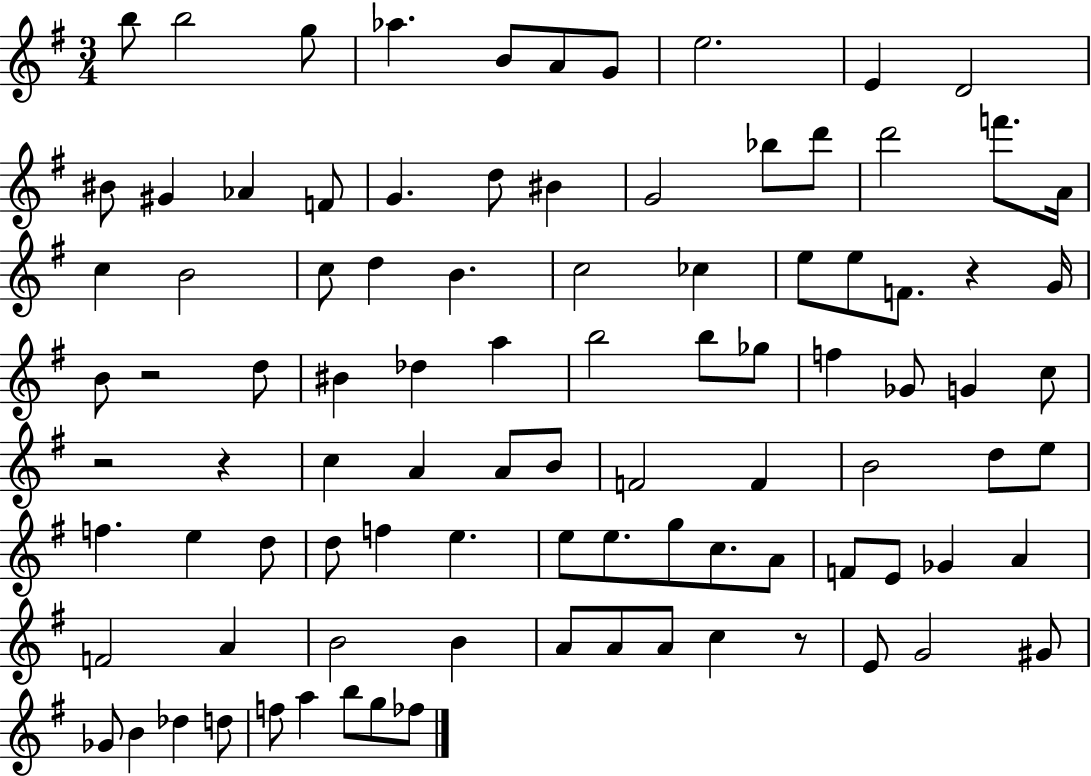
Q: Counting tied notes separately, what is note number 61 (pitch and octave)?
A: E5